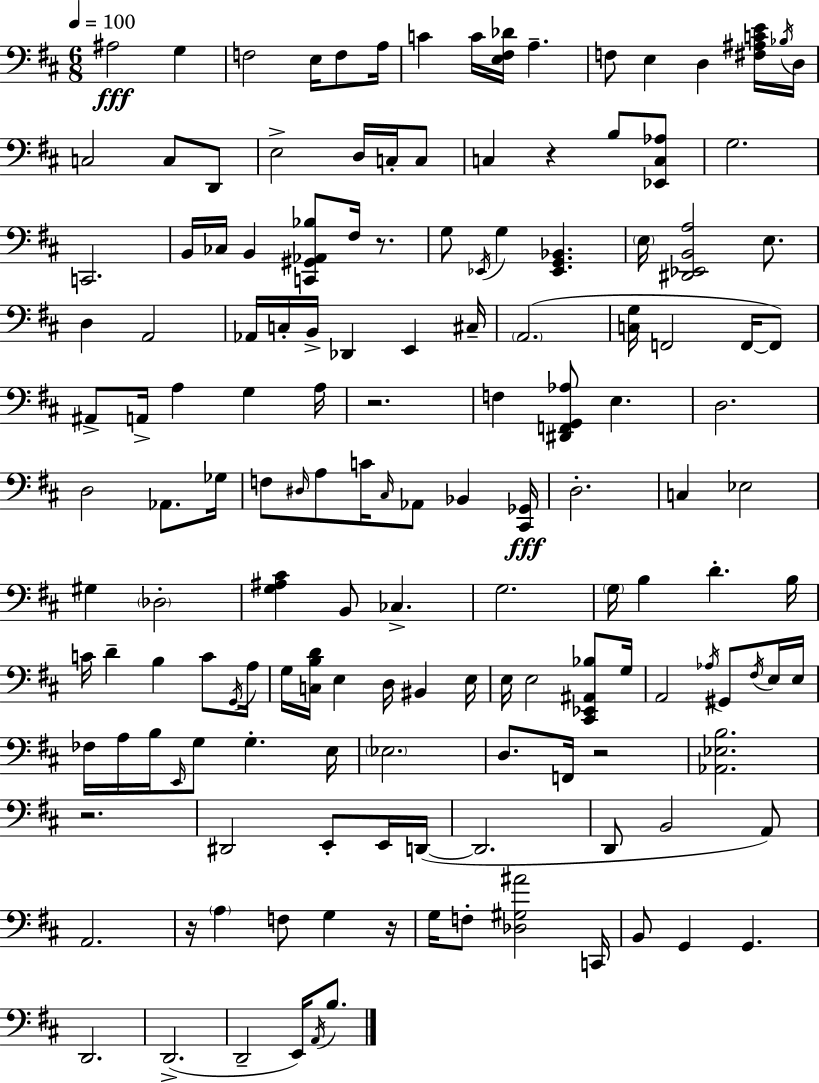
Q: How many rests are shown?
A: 7